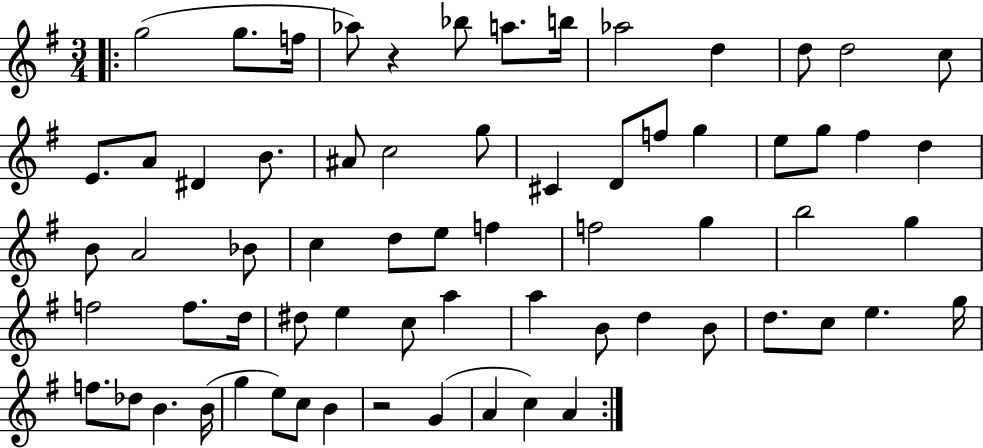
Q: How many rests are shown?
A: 2